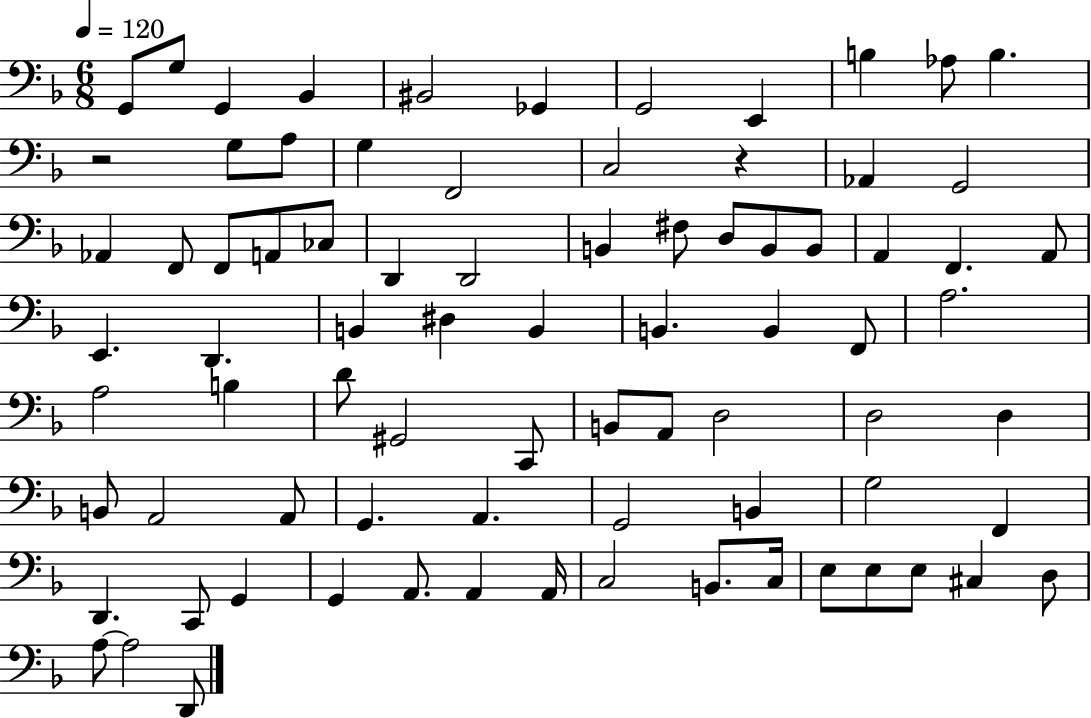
G2/e G3/e G2/q Bb2/q B#2/h Gb2/q G2/h E2/q B3/q Ab3/e B3/q. R/h G3/e A3/e G3/q F2/h C3/h R/q Ab2/q G2/h Ab2/q F2/e F2/e A2/e Cb3/e D2/q D2/h B2/q F#3/e D3/e B2/e B2/e A2/q F2/q. A2/e E2/q. D2/q. B2/q D#3/q B2/q B2/q. B2/q F2/e A3/h. A3/h B3/q D4/e G#2/h C2/e B2/e A2/e D3/h D3/h D3/q B2/e A2/h A2/e G2/q. A2/q. G2/h B2/q G3/h F2/q D2/q. C2/e G2/q G2/q A2/e. A2/q A2/s C3/h B2/e. C3/s E3/e E3/e E3/e C#3/q D3/e A3/e A3/h D2/e